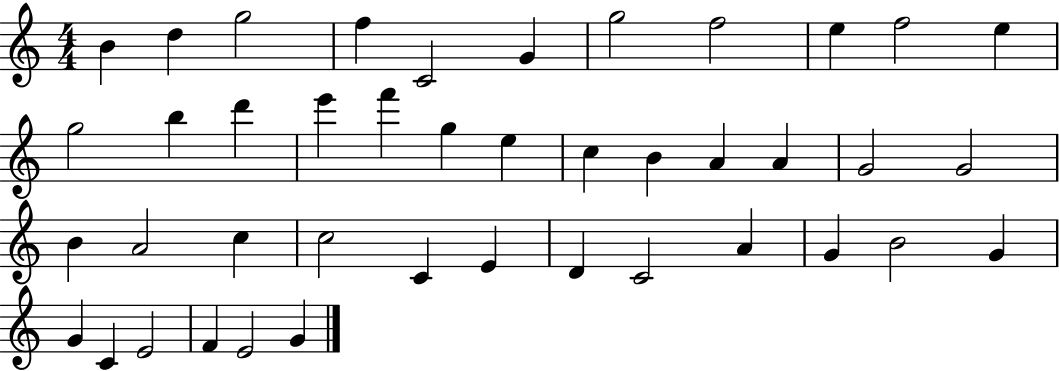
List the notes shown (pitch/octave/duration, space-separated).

B4/q D5/q G5/h F5/q C4/h G4/q G5/h F5/h E5/q F5/h E5/q G5/h B5/q D6/q E6/q F6/q G5/q E5/q C5/q B4/q A4/q A4/q G4/h G4/h B4/q A4/h C5/q C5/h C4/q E4/q D4/q C4/h A4/q G4/q B4/h G4/q G4/q C4/q E4/h F4/q E4/h G4/q